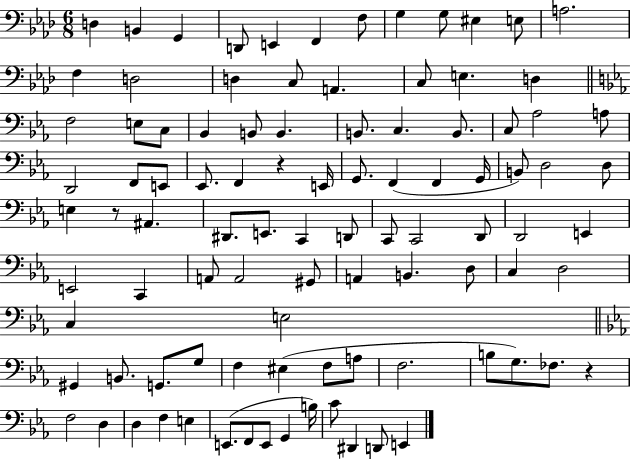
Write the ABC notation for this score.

X:1
T:
M:6/8
L:1/8
K:Ab clef=bass
=D,2 =B,,2 G,,2 | =D,, =E,,2 F,,2 F, | G,2 G, ^E,2 =E, | =A,6 |
F,2 =D,4 | =D,2 C, =A,,3 | C, =E,3 =D,2 ||
K:Eb clef=bass
F,4 =E, C, | B,,2 =B,, =B,,3 | =B,,3/2 C,3 =B,,3/2 | C, A,4 =A, |
D,,4 F,, =E,, | E,,3/2 F,,2 z2 =E,,/2 | G,,3/2 (F,,2 F,,2 G,,/2 | =B,,) D,4 D, |
=E,2 z ^A,,3 | ^D,,3/2 =E,,3/2 C,,2 =D,, | C,, C,,4 D,, | D,,4 =E,,2 |
=E,,4 C,,2 | =A,, =A,,4 ^G,, | =A,,2 =B,,3 D, | C,2 D,4 |
C,2 =E,4 ||
K:Eb clef=bass
^G,,2 =B,,3/2 =G,,3/2 =G, | F,2 (^E,2 F, =A, | F,6 | =B, G,3/2) _F,3/2 z2 |
F,4 D,2 | D,2 F,2 =E,2 | (=E,,3/2 F,, =E,, G,,2 =B,/2) | C ^D,,2 =D,, =E,,2 |]